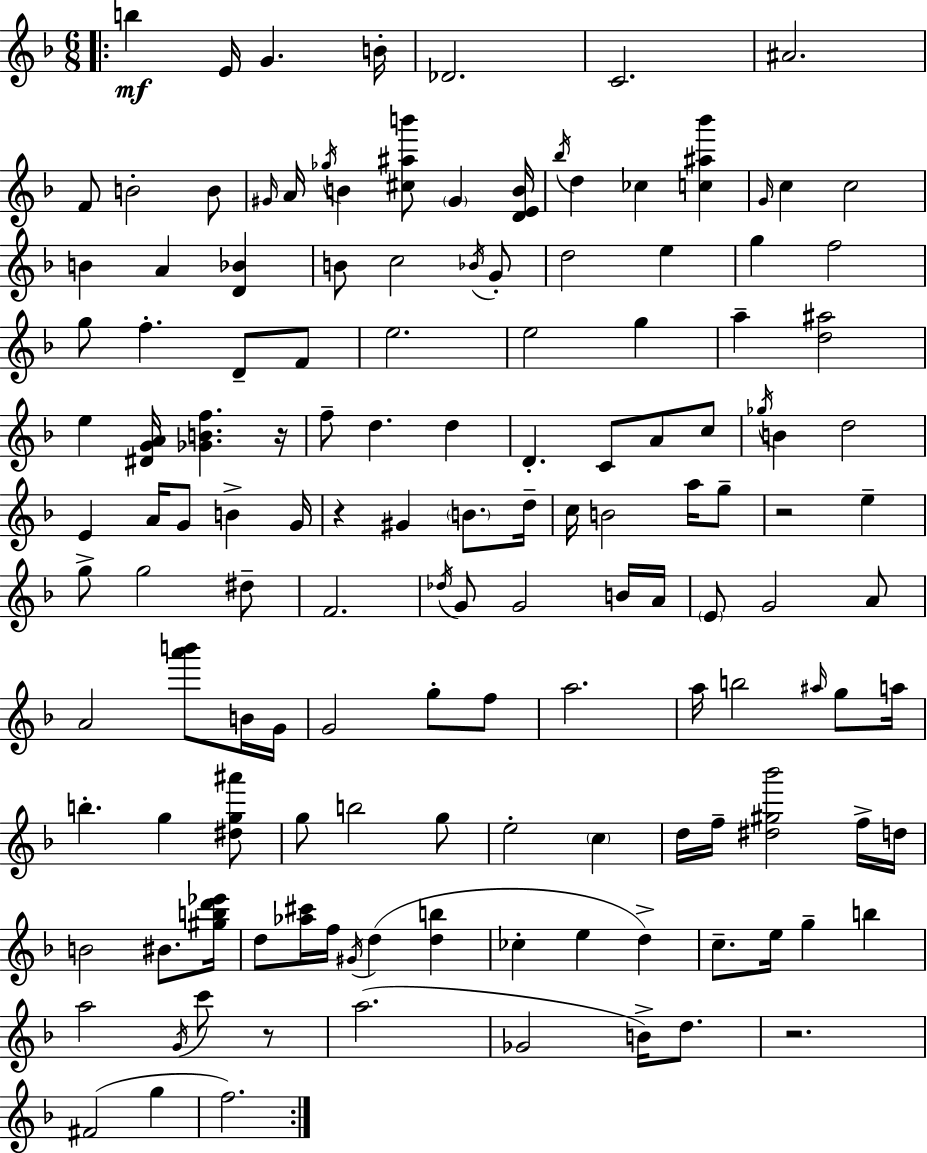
X:1
T:
M:6/8
L:1/8
K:F
|: !mf!=b2 E/2 G3 .=B/2 | _D6 | C6 | ^A6 |
F .=B4 =B | {^G/2} A/2 {/_g/2} =B2 [^c^a=b'] ^G2 [DE=B]/2 | {/b/2} d2 _c2 [=c^ab']2 | {G/2} c2 c4 |
=B2 A2 [D_B]2 | =B c4 {/_B/2} .G | d4 e2 | g2 f4 |
g .f3 !tenuto!D F | e6 | e4 g2 | !tenuto!a2 [d^a]4 |
e2 [^DGA]/2 [_G=Bf]3 z/2 | !tenuto!f d3 d2 | .D3 C A c | {/_g/2} =B2 d4 |
E2 A/2 G !accent!=B2 G/2 | z2 ^G2 =B3/2 !tenuto!d/2 | c/2 =B4 a/2 !tenuto!g | z4 !tenuto!e2 |
!accent!g g4 !tenuto!^d | F6 | {/_d/2} G G4 =B/2 A/2 | E G4 A |
A4 [a'=b'] =B/2 G/2 | G4 .g f | a6 | a/2 =b4 {^a/2} g =a/2 |
.=b3 g2 [^dg^a'] | g =b4 g | .e4 c2 | d/2 !tenuto!f/2 [^d^gb']4 !accent!f/2 =d/2 |
=B4 ^B3/2 [^g=bd'_e']/2 | d [_a^c']/2 f/2 {/^G/2} (d2 [d=b]2 | ._c2 e2 !accent!d2) | !tenuto!c3/2 e/2 !tenuto!g2 =b2 |
a4 {/G/2} c' z | (a6 | _G4 !accent!=B/2) d3/2 | z6 |
(^F4 g2 | f6) :|